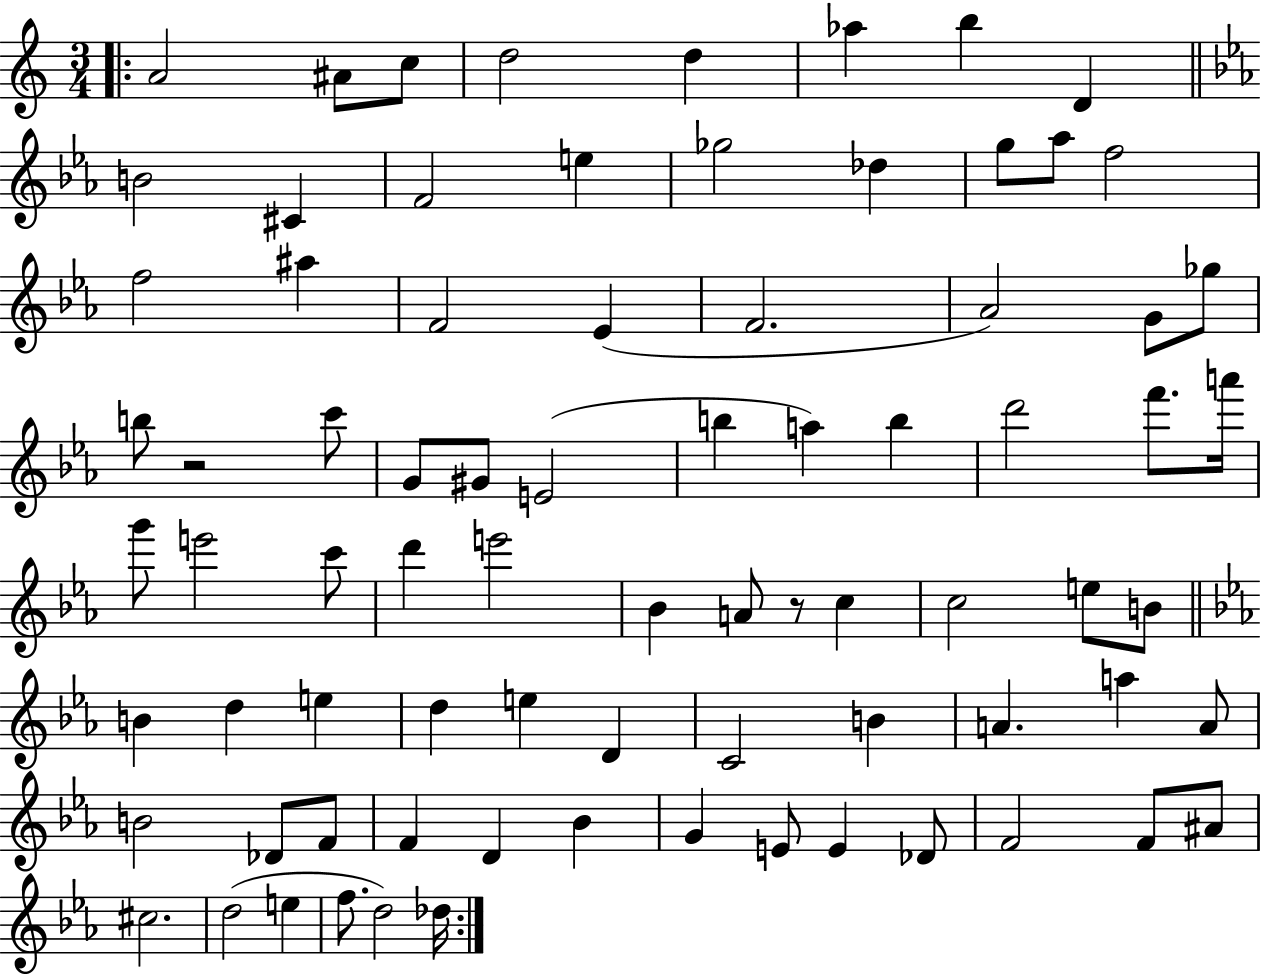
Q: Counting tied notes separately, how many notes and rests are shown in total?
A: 79